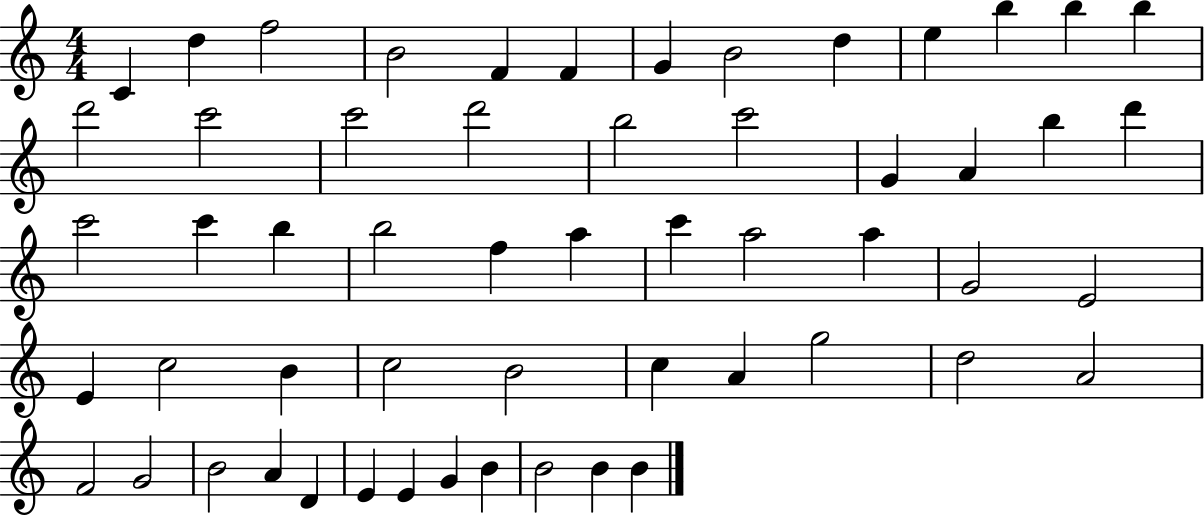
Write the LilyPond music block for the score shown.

{
  \clef treble
  \numericTimeSignature
  \time 4/4
  \key c \major
  c'4 d''4 f''2 | b'2 f'4 f'4 | g'4 b'2 d''4 | e''4 b''4 b''4 b''4 | \break d'''2 c'''2 | c'''2 d'''2 | b''2 c'''2 | g'4 a'4 b''4 d'''4 | \break c'''2 c'''4 b''4 | b''2 f''4 a''4 | c'''4 a''2 a''4 | g'2 e'2 | \break e'4 c''2 b'4 | c''2 b'2 | c''4 a'4 g''2 | d''2 a'2 | \break f'2 g'2 | b'2 a'4 d'4 | e'4 e'4 g'4 b'4 | b'2 b'4 b'4 | \break \bar "|."
}